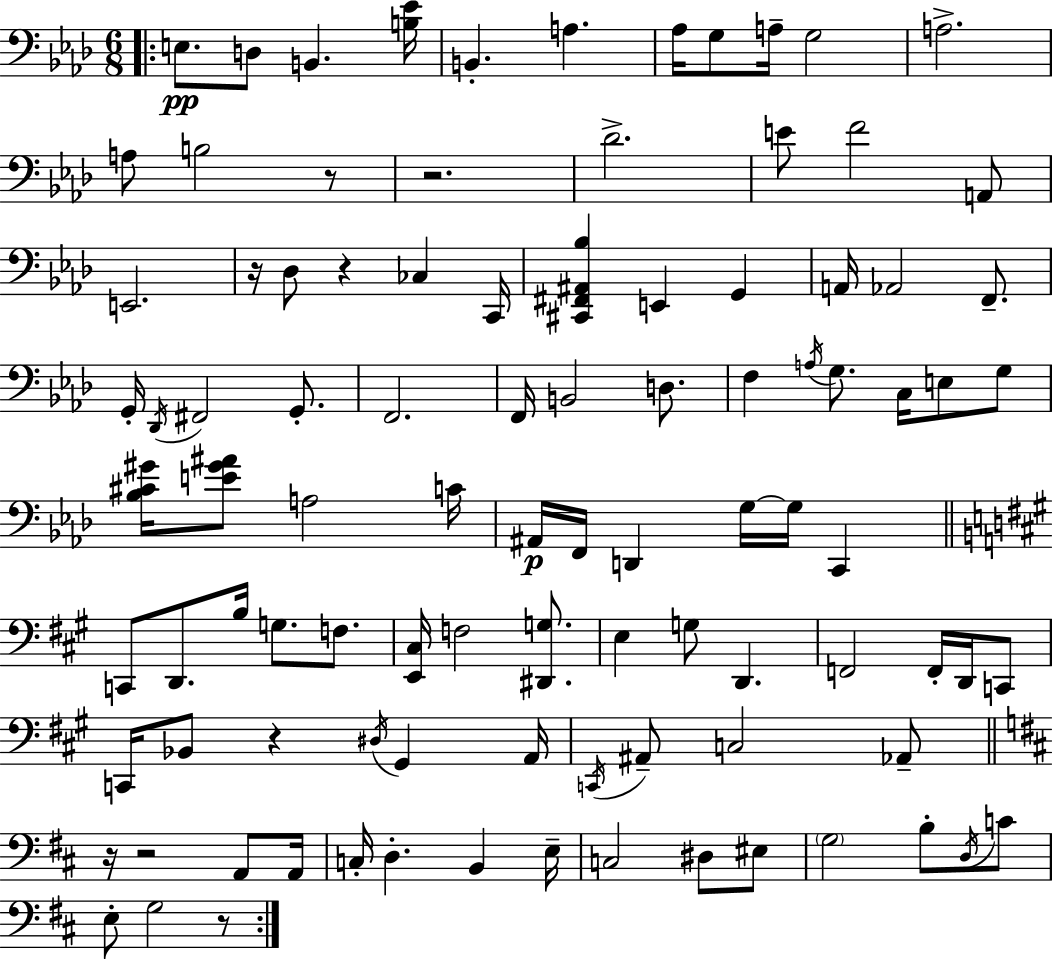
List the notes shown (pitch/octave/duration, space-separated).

E3/e. D3/e B2/q. [B3,Eb4]/s B2/q. A3/q. Ab3/s G3/e A3/s G3/h A3/h. A3/e B3/h R/e R/h. Db4/h. E4/e F4/h A2/e E2/h. R/s Db3/e R/q Cb3/q C2/s [C#2,F#2,A#2,Bb3]/q E2/q G2/q A2/s Ab2/h F2/e. G2/s {Db2/s} F#2/h G2/e. F2/h. F2/s B2/h D3/e. F3/q {A3/s} G3/e. C3/s E3/e G3/e [Bb3,C#4,G#4]/s [E4,G#4,A#4]/e A3/h C4/s A#2/s F2/s D2/q G3/s G3/s C2/q C2/e D2/e. B3/s G3/e. F3/e. [E2,C#3]/s F3/h [D#2,G3]/e. E3/q G3/e D2/q. F2/h F2/s D2/s C2/e C2/s Bb2/e R/q {D#3/s} G#2/q A2/s {C2/s} A#2/e C3/h Ab2/e R/s R/h A2/e A2/s C3/s D3/q. B2/q E3/s C3/h D#3/e E#3/e G3/h B3/e {D3/s} C4/e E3/e G3/h R/e